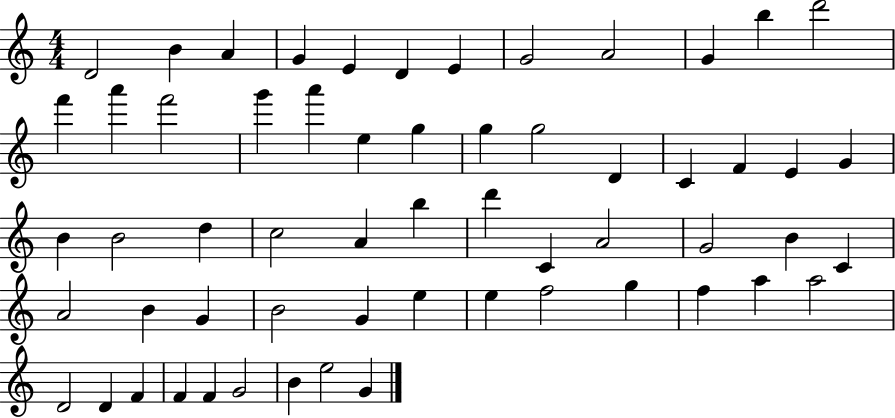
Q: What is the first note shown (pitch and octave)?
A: D4